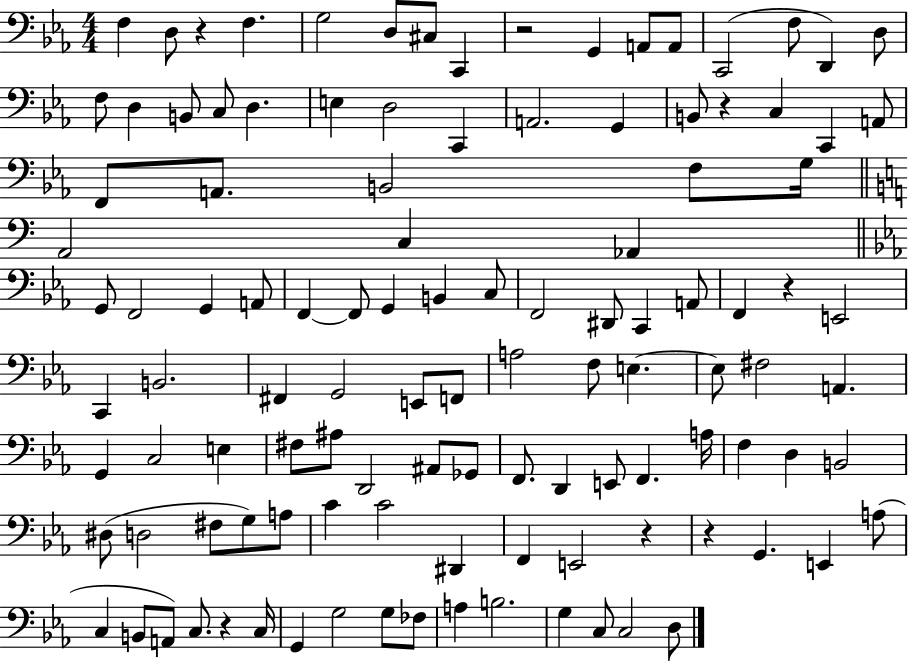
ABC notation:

X:1
T:
M:4/4
L:1/8
K:Eb clef=bass
F,2 D, z2 F,3 | G,4 D, ^C, =C,,2 | z4 G,,2 =A,, =A,, | (C,,4 F, D,,2) D, |
F, D,2 =B,, C, D,3 | =E,2 D,4 C,,2 | =A,,6 G,,2 | =B,, z2 C,2 C,,2 =A,, |
F,, =A,,3/2 =B,,4 F, G,/2 ||
K:C clef=bass
A,,4 C,2 _A,,2 ||
K:Cm clef=bass
G,, F,,4 G,,2 =A,, | F,,2- F,, G,,2 =B,,2 C, | F,,4 ^D,, C,,2 =A,, | F,,2 z2 =E,,4 |
C,,2 =B,,6 | ^F,,2 G,,4 =E,, =F,, | =A,4 F, =E,3- | =E, ^F,4 =A,,3 |
G,,2 C,4 =E,2 | ^F, ^A, D,,4 ^A,, _G,, | F,,3/2 D,,2 =E,, F,,3 =A,/2 | F,2 D,2 =B,,4 |
(^D, =D,4 ^F, G,) =A, | C2 C4 ^D,,2 | F,,2 =E,,4 z2 | z2 G,,3 =E,,2 (=A, |
C,2 =B,, =A,,) C,3/2 z2 C,/2 | G,,2 G,4 G, _F, | =A,2 =B,6 | G,2 C, C,4 D, |]